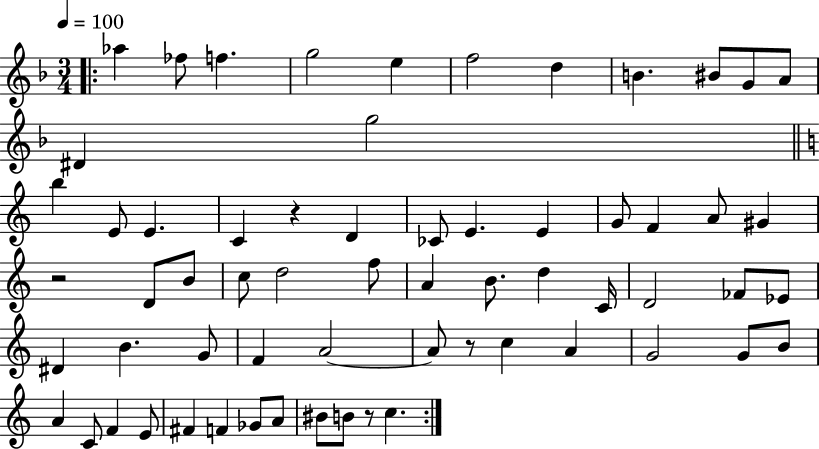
{
  \clef treble
  \numericTimeSignature
  \time 3/4
  \key f \major
  \tempo 4 = 100
  \repeat volta 2 { \bar ".|:" aes''4 fes''8 f''4. | g''2 e''4 | f''2 d''4 | b'4. bis'8 g'8 a'8 | \break dis'4 g''2 | \bar "||" \break \key a \minor b''4 e'8 e'4. | c'4 r4 d'4 | ces'8 e'4. e'4 | g'8 f'4 a'8 gis'4 | \break r2 d'8 b'8 | c''8 d''2 f''8 | a'4 b'8. d''4 c'16 | d'2 fes'8 ees'8 | \break dis'4 b'4. g'8 | f'4 a'2~ | a'8 r8 c''4 a'4 | g'2 g'8 b'8 | \break a'4 c'8 f'4 e'8 | fis'4 f'4 ges'8 a'8 | bis'8 b'8 r8 c''4. | }
}